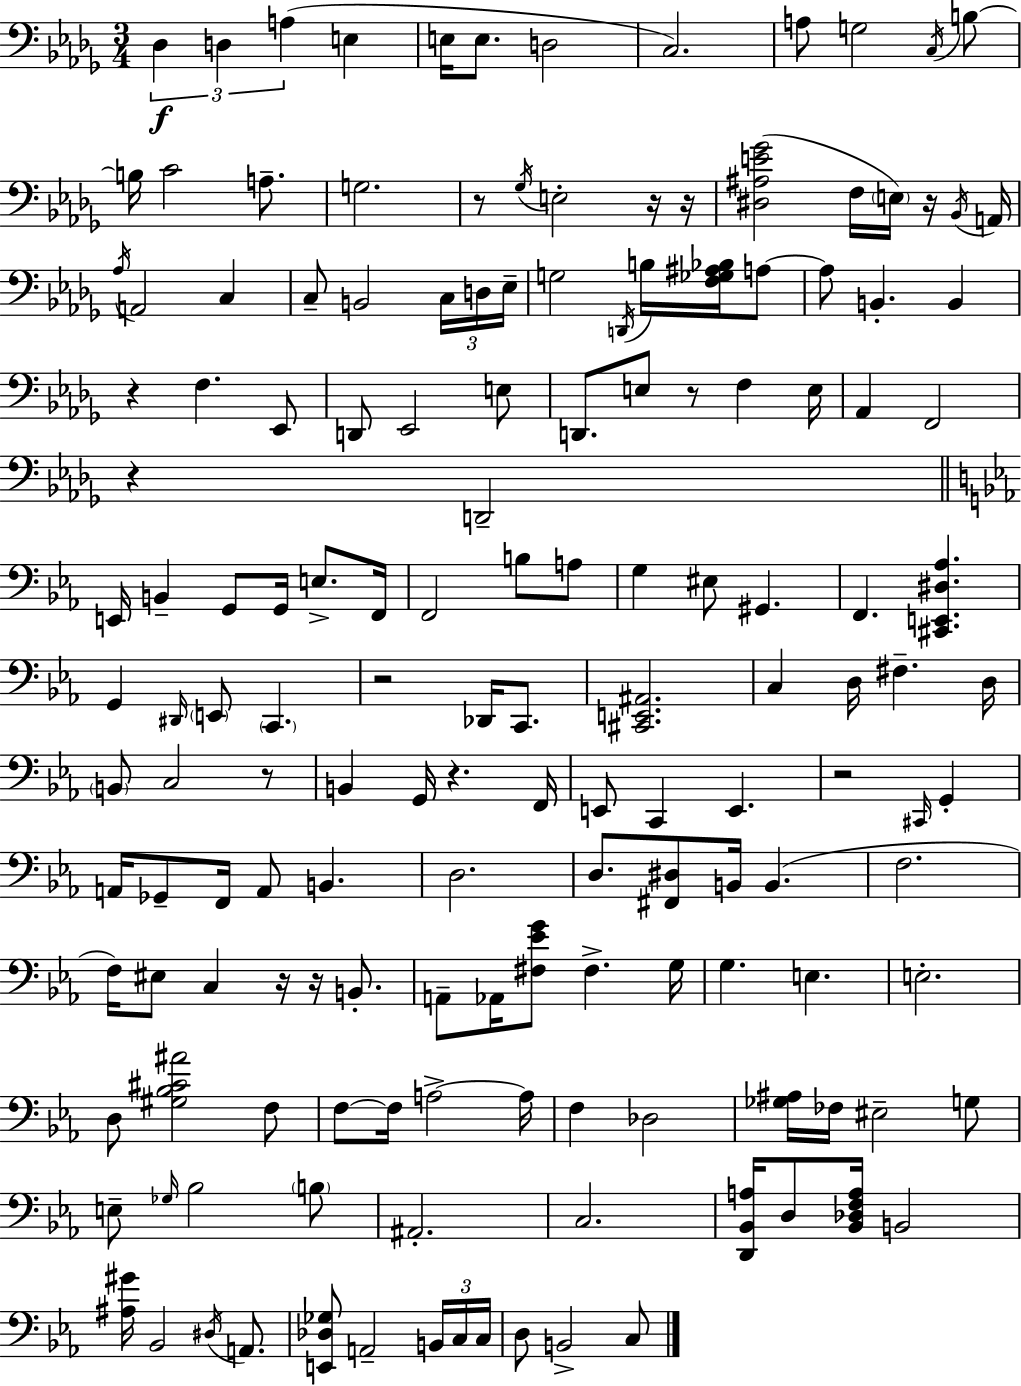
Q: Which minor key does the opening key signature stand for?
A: Bb minor